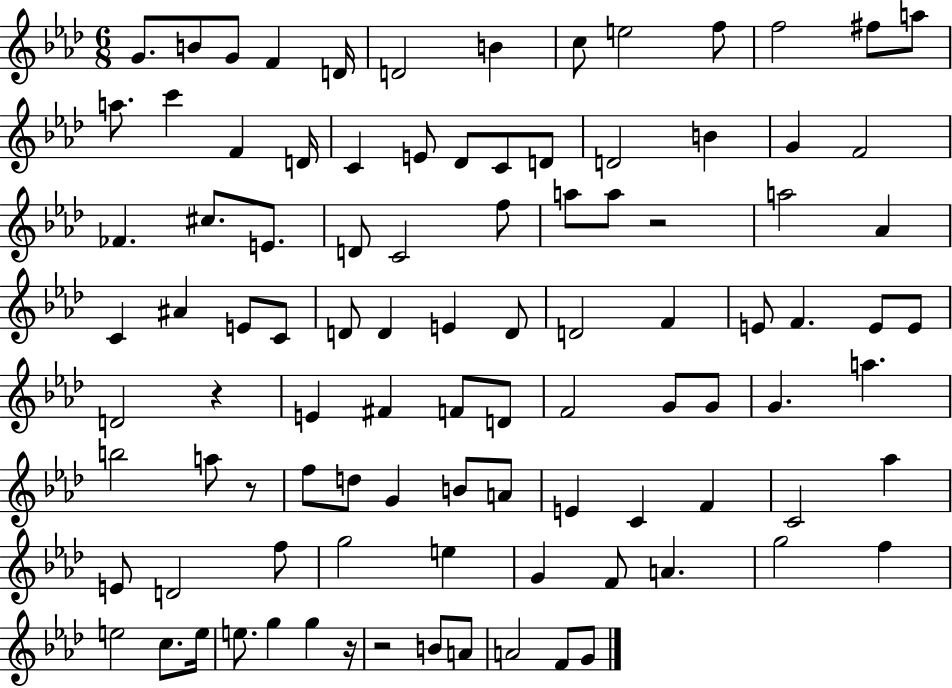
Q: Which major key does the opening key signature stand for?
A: Ab major